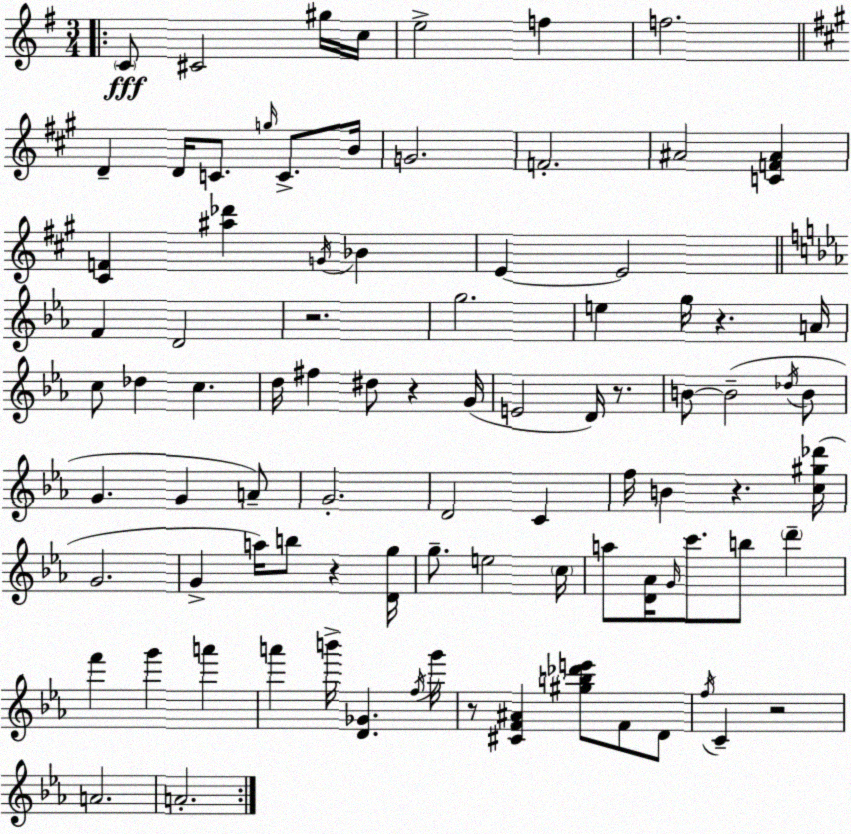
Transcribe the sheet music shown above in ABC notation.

X:1
T:
M:3/4
L:1/8
K:Em
|: !fff!C ^C4 ^g/2 =c/2 | !accent!e4 =f2 | =f6 ||
K:A
!tenuto!D2 D/2 =C3/2 {=g/2} !accent!=C3/2 B/2 | =G6 | .=F6 | ^A4 [=C=F^A]2 |
[C=F]2 [^a_d']2 {/=G/2} _B2 | E2- E4 ||
K:Eb
F2 D4 | z6 | g6 | =e2 g/2 z3 =A/2 |
c _d2 c3 | d/2 ^f2 ^d z2 (G/2 | =E4 D/2) z3/2 | =B- (!tenuto!=B4 {/_d/2} =B |
G3 G2 !tenuto!=A) | .G6 | D4 C2 | f/2 =B2 z3 ([c^g_d']/2 |
G6 | !accent!G2 =a/2) =b z2 [Dg]/2 | !tenuto!g3/2 =e4 c/2 | =a [D_A]/2 {G/2} c'3/2 =b !tenuto!d'2 |
f'2 g'2 =a'2 | =a'2 !accent!=b'/2 [D_G]3 {/f/2} =g'/2 | z [^CF^A]2 [^g=b_d'=e'] F =D | {/f/2} !tenuto!C2 z4 |
=A6 | .=A6 :|